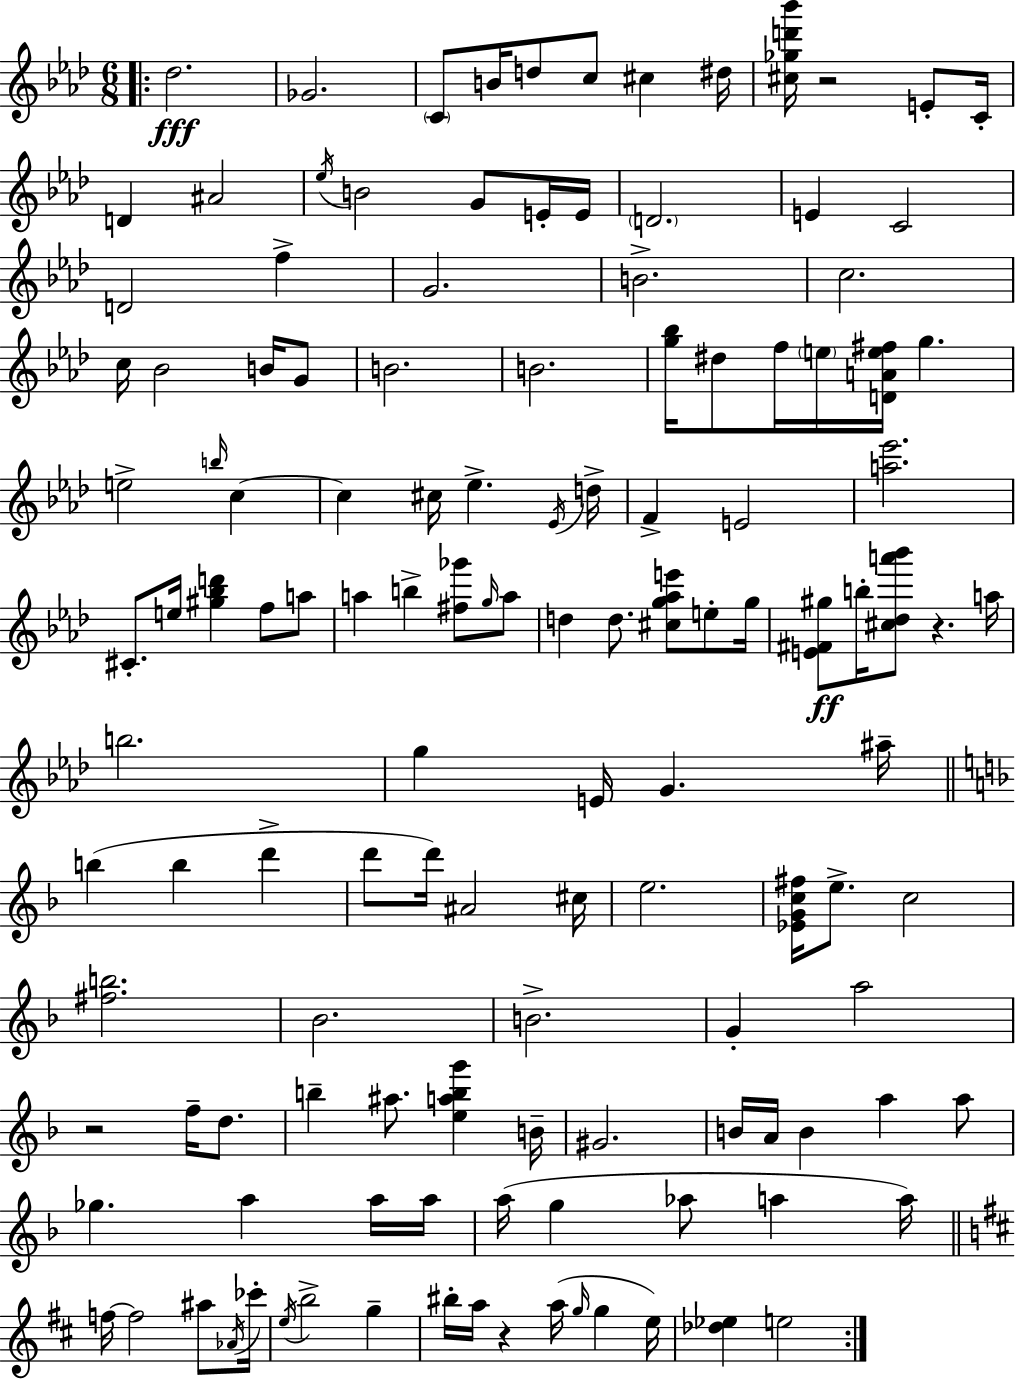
{
  \clef treble
  \numericTimeSignature
  \time 6/8
  \key aes \major
  \repeat volta 2 { \bar ".|:" des''2.\fff | ges'2. | \parenthesize c'8 b'16 d''8 c''8 cis''4 dis''16 | <cis'' ges'' d''' bes'''>16 r2 e'8-. c'16-. | \break d'4 ais'2 | \acciaccatura { ees''16 } b'2 g'8 e'16-. e'16 | \parenthesize d'2. | e'4 c'2 | \break d'2 f''4-> | g'2. | b'2.-> | c''2. | \break c''16 bes'2 b'16 g'8 | b'2. | b'2. | <g'' bes''>16 dis''8 f''16 \parenthesize e''16 <d' a' e'' fis''>16 g''4. | \break e''2-> \grace { b''16 } c''4~ | c''4 cis''16 ees''4.-> \acciaccatura { ees'16 } d''16-> | f'4-> e'2 | <a'' ees'''>2. | \break cis'8.-. e''16 <gis'' bes'' d'''>4 f''8 a''8 | a''4 b''4-> <fis'' ges'''>8 \grace { g''16 } a''8 | d''4 d''8. <cis'' g'' aes'' e'''>8 e''8-. g''16 | <e' fis' gis''>8\ff b''16-. <cis'' des'' a''' bes'''>8 r4. a''16 | \break b''2. | g''4 e'16 g'4. ais''16-- | \bar "||" \break \key f \major b''4( b''4 d'''4-> | d'''8 d'''16) ais'2 cis''16 | e''2. | <ees' g' c'' fis''>16 e''8.-> c''2 | \break <fis'' b''>2. | bes'2. | b'2.-> | g'4-. a''2 | \break r2 f''16-- d''8. | b''4-- ais''8. <e'' a'' b'' g'''>4 b'16-- | gis'2. | b'16 a'16 b'4 a''4 a''8 | \break ges''4. a''4 a''16 a''16 | a''16( g''4 aes''8 a''4 a''16) | \bar "||" \break \key b \minor f''16~ f''2 ais''8 \acciaccatura { aes'16 } ces'''16-. | \acciaccatura { e''16 } b''2-> g''4-- | bis''16-. a''16 r4 a''16( \grace { g''16 } g''4 e''16) | <des'' ees''>4 e''2 | \break }
}